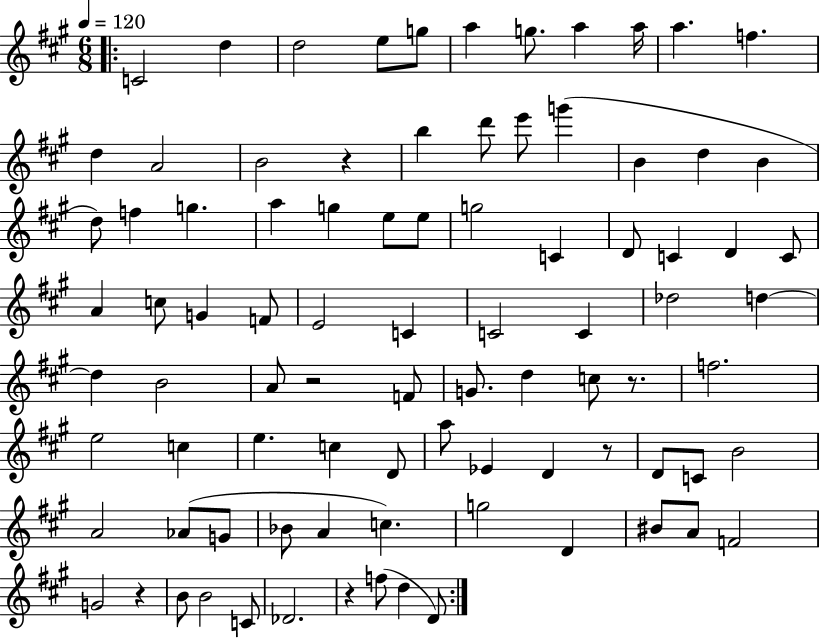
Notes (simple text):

C4/h D5/q D5/h E5/e G5/e A5/q G5/e. A5/q A5/s A5/q. F5/q. D5/q A4/h B4/h R/q B5/q D6/e E6/e G6/q B4/q D5/q B4/q D5/e F5/q G5/q. A5/q G5/q E5/e E5/e G5/h C4/q D4/e C4/q D4/q C4/e A4/q C5/e G4/q F4/e E4/h C4/q C4/h C4/q Db5/h D5/q D5/q B4/h A4/e R/h F4/e G4/e. D5/q C5/e R/e. F5/h. E5/h C5/q E5/q. C5/q D4/e A5/e Eb4/q D4/q R/e D4/e C4/e B4/h A4/h Ab4/e G4/e Bb4/e A4/q C5/q. G5/h D4/q B#4/e A4/e F4/h G4/h R/q B4/e B4/h C4/e Db4/h. R/q F5/e D5/q D4/e